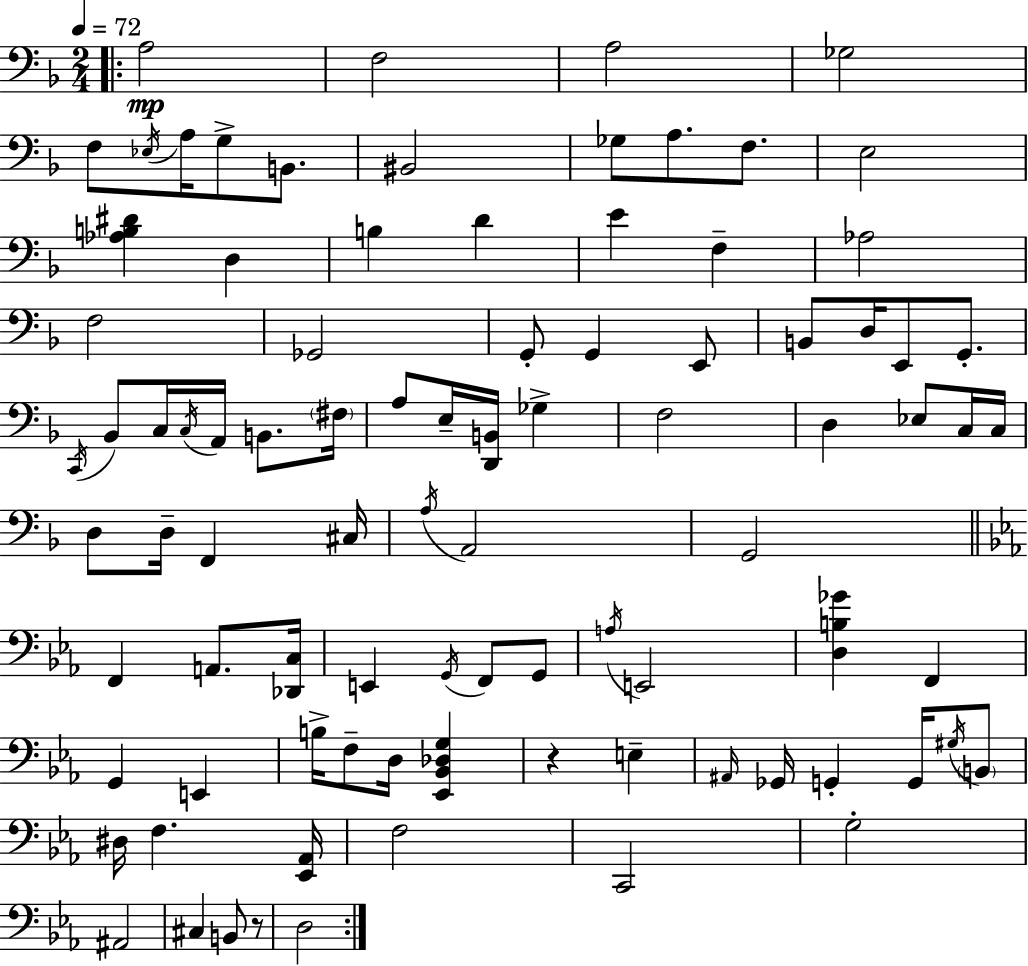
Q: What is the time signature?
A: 2/4